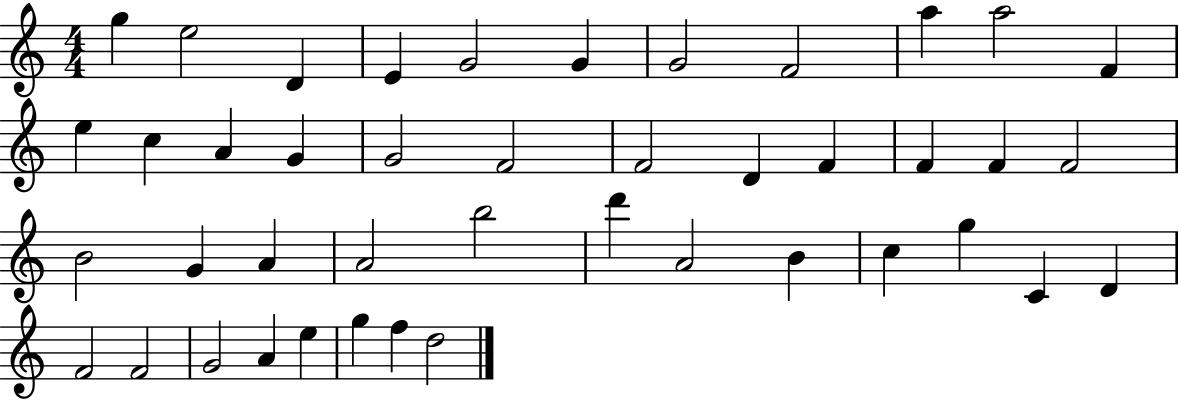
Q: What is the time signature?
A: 4/4